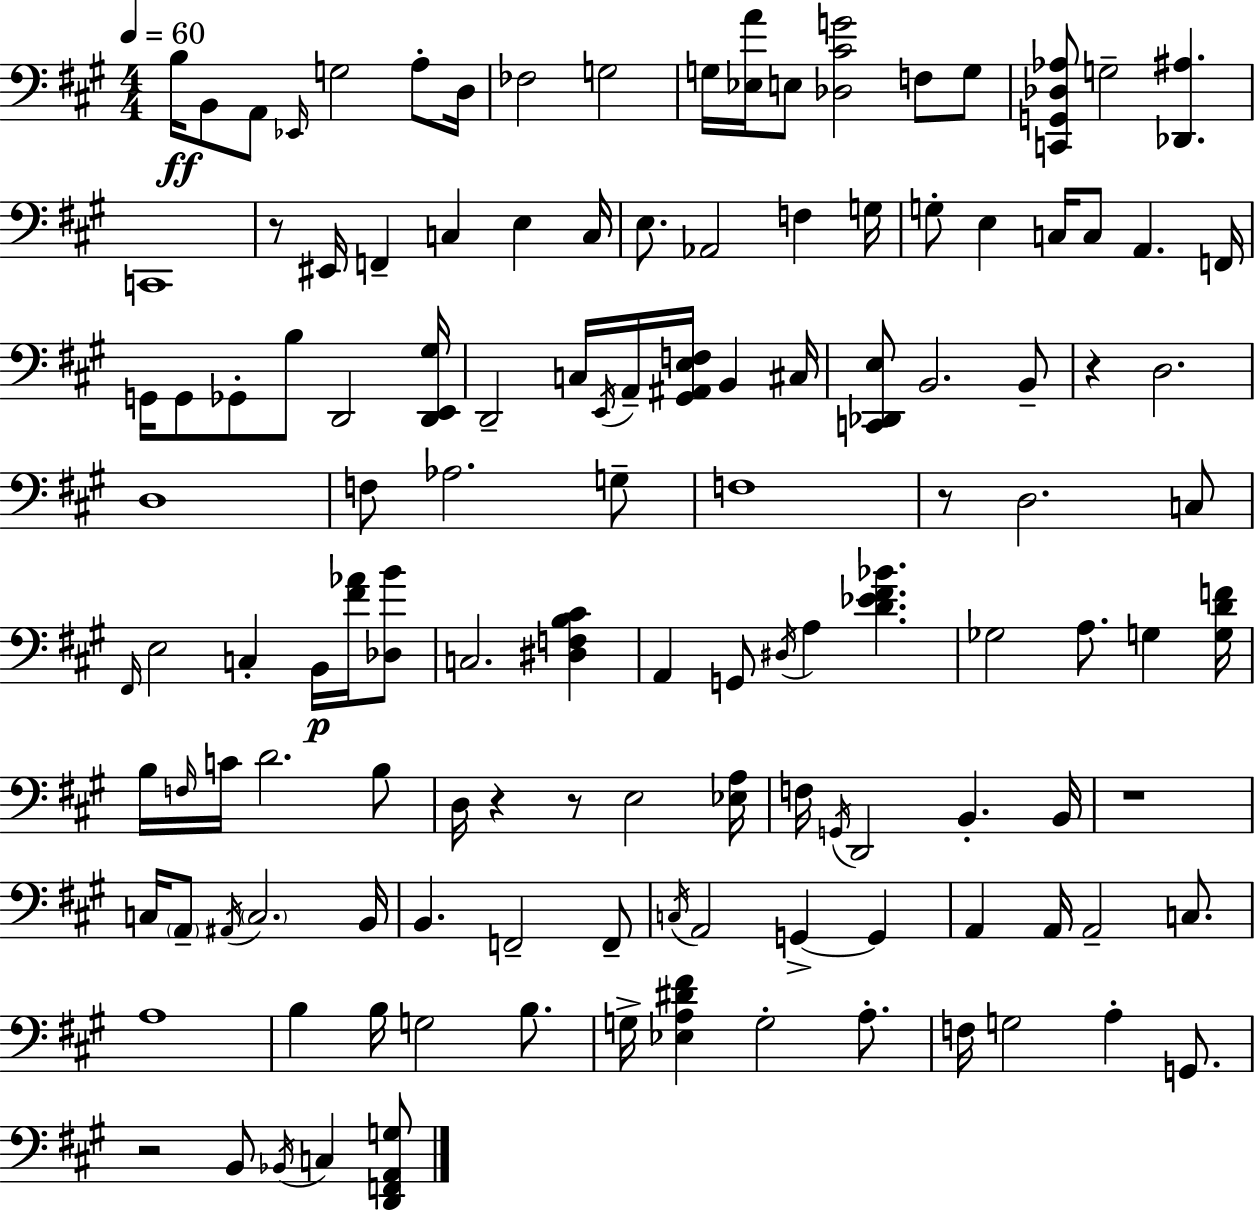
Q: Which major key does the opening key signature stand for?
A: A major